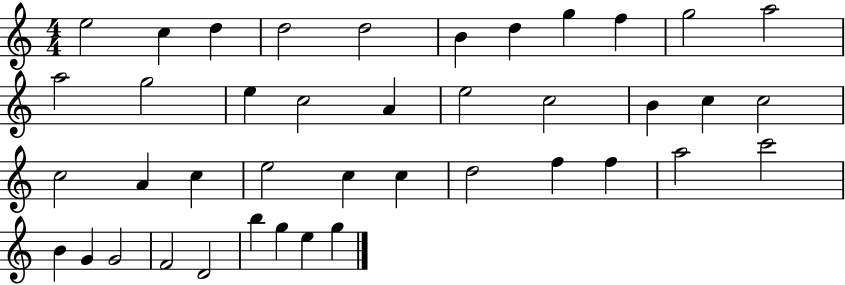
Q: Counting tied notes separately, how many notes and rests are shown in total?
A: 41